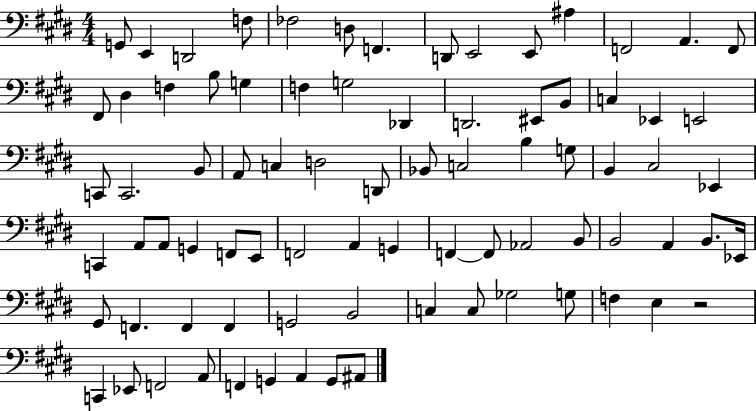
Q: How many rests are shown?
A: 1